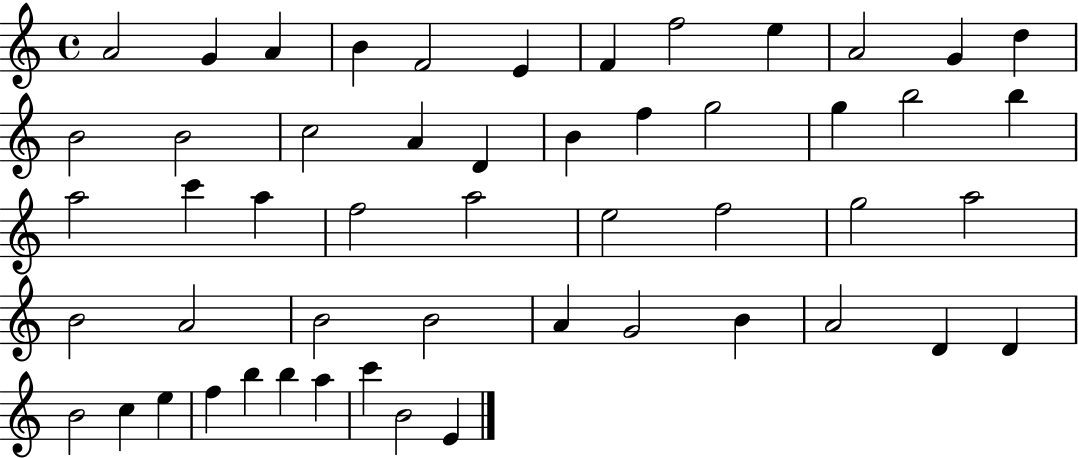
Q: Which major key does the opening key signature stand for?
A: C major